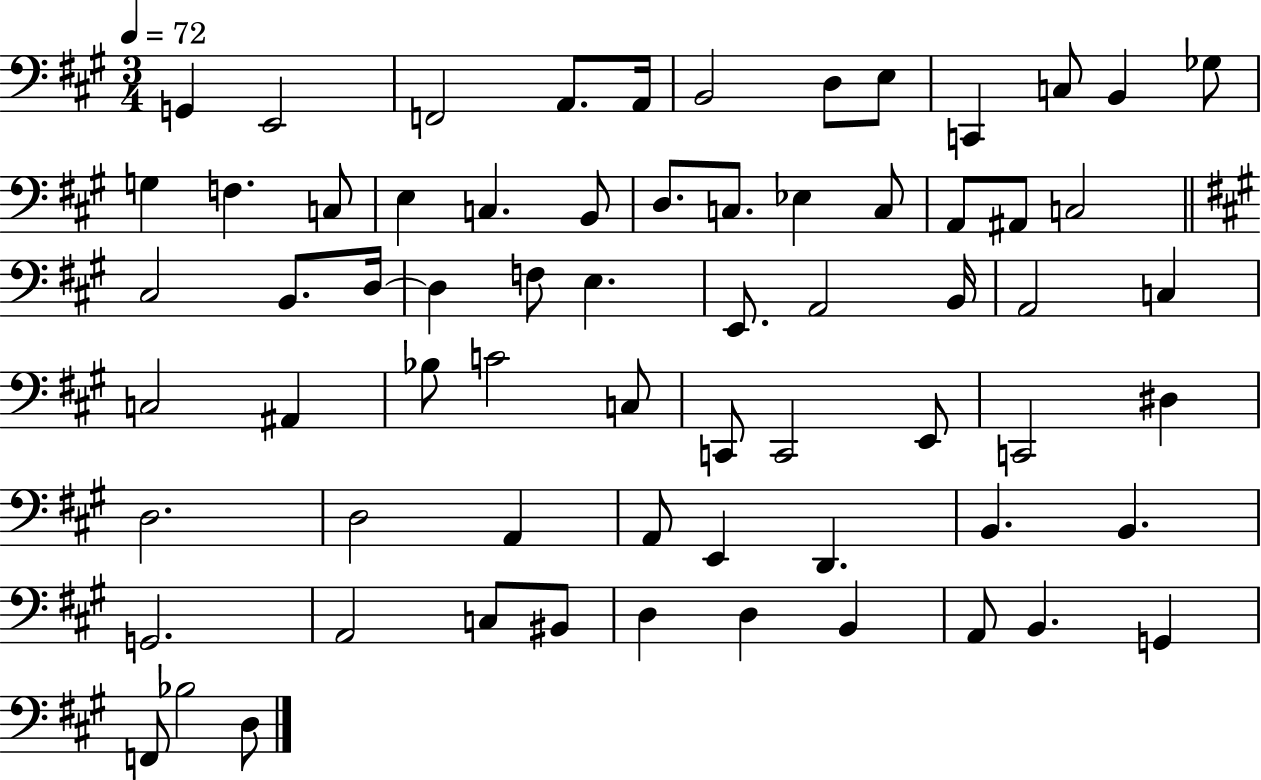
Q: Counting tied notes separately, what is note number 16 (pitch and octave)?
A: E3